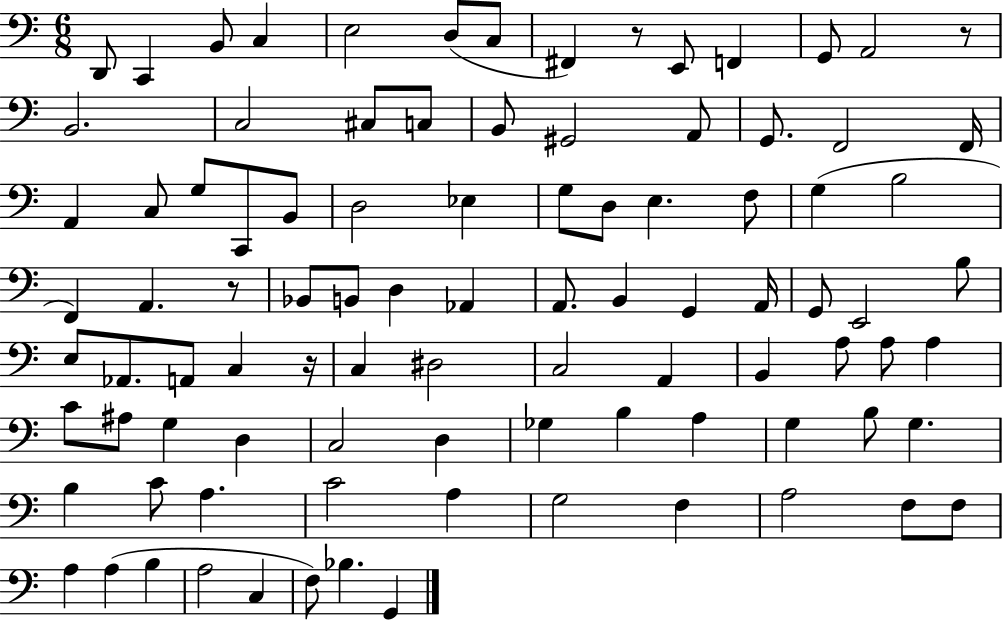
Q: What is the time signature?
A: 6/8